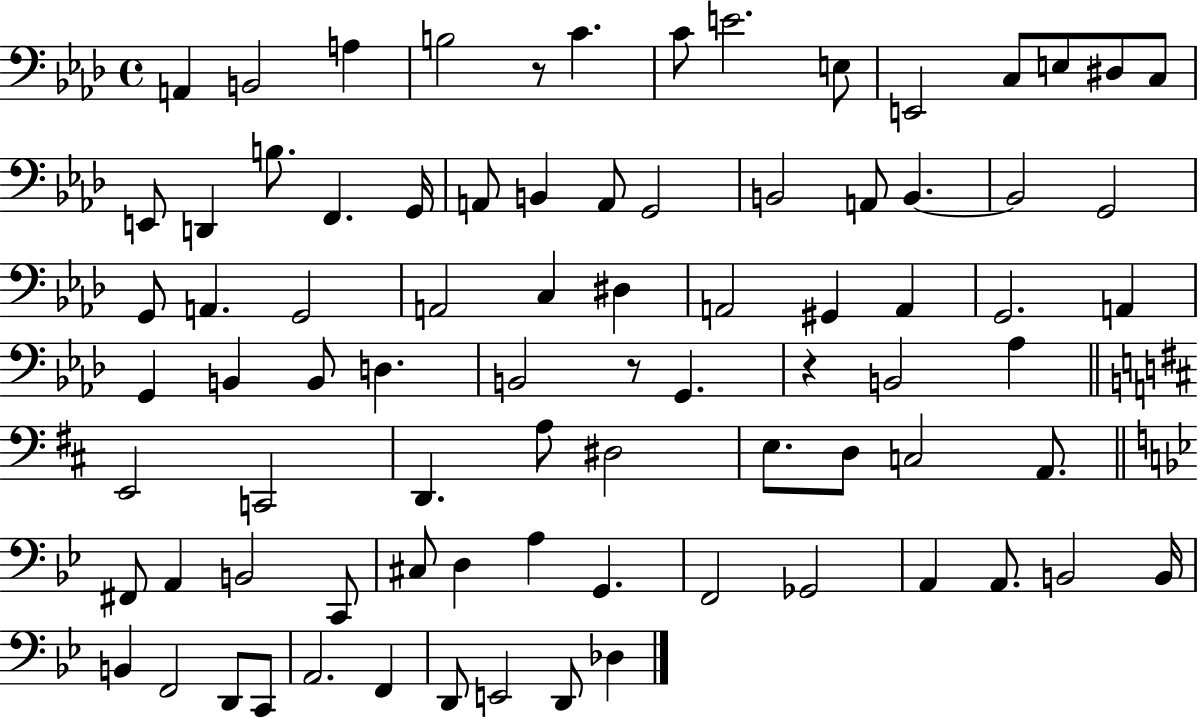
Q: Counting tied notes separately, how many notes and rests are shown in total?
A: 82